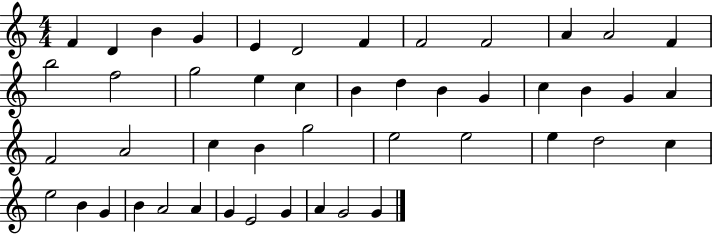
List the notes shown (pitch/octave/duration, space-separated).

F4/q D4/q B4/q G4/q E4/q D4/h F4/q F4/h F4/h A4/q A4/h F4/q B5/h F5/h G5/h E5/q C5/q B4/q D5/q B4/q G4/q C5/q B4/q G4/q A4/q F4/h A4/h C5/q B4/q G5/h E5/h E5/h E5/q D5/h C5/q E5/h B4/q G4/q B4/q A4/h A4/q G4/q E4/h G4/q A4/q G4/h G4/q